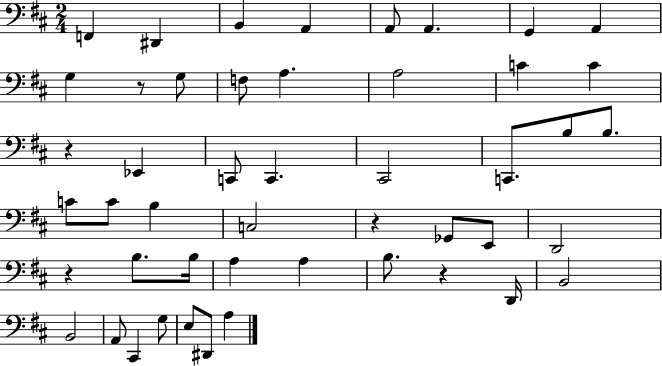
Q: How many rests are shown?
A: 5